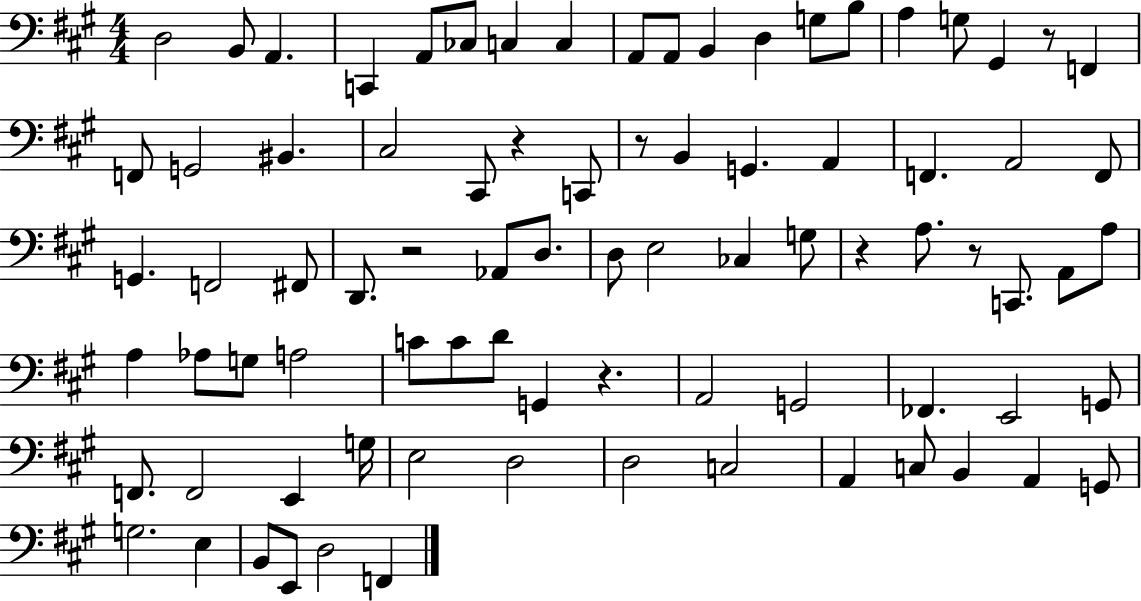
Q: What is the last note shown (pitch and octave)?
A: F2